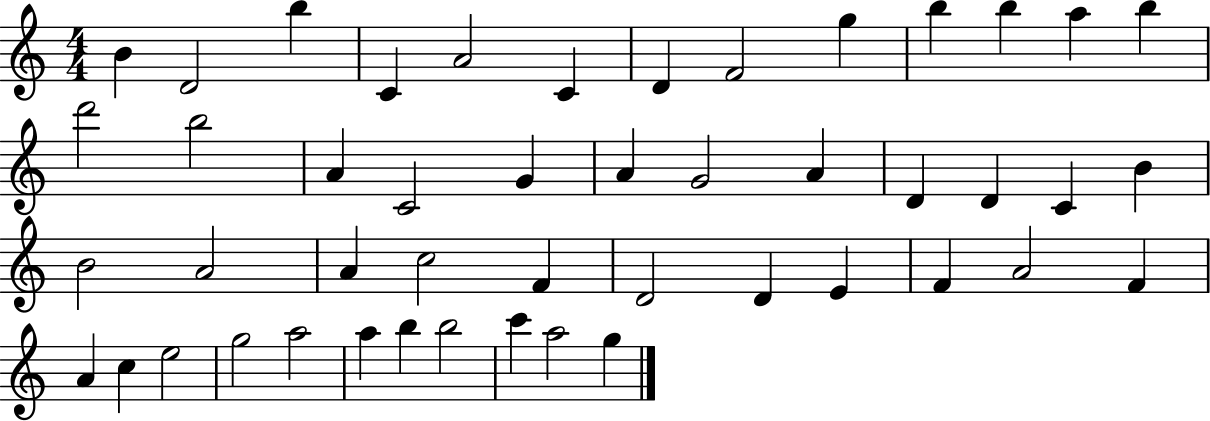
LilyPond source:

{
  \clef treble
  \numericTimeSignature
  \time 4/4
  \key c \major
  b'4 d'2 b''4 | c'4 a'2 c'4 | d'4 f'2 g''4 | b''4 b''4 a''4 b''4 | \break d'''2 b''2 | a'4 c'2 g'4 | a'4 g'2 a'4 | d'4 d'4 c'4 b'4 | \break b'2 a'2 | a'4 c''2 f'4 | d'2 d'4 e'4 | f'4 a'2 f'4 | \break a'4 c''4 e''2 | g''2 a''2 | a''4 b''4 b''2 | c'''4 a''2 g''4 | \break \bar "|."
}